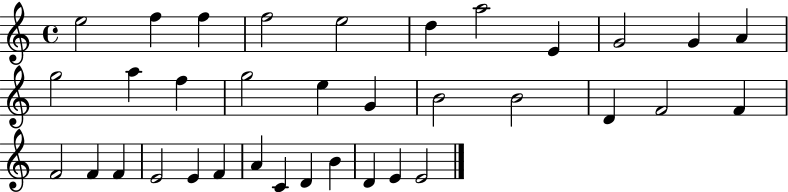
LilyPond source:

{
  \clef treble
  \time 4/4
  \defaultTimeSignature
  \key c \major
  e''2 f''4 f''4 | f''2 e''2 | d''4 a''2 e'4 | g'2 g'4 a'4 | \break g''2 a''4 f''4 | g''2 e''4 g'4 | b'2 b'2 | d'4 f'2 f'4 | \break f'2 f'4 f'4 | e'2 e'4 f'4 | a'4 c'4 d'4 b'4 | d'4 e'4 e'2 | \break \bar "|."
}